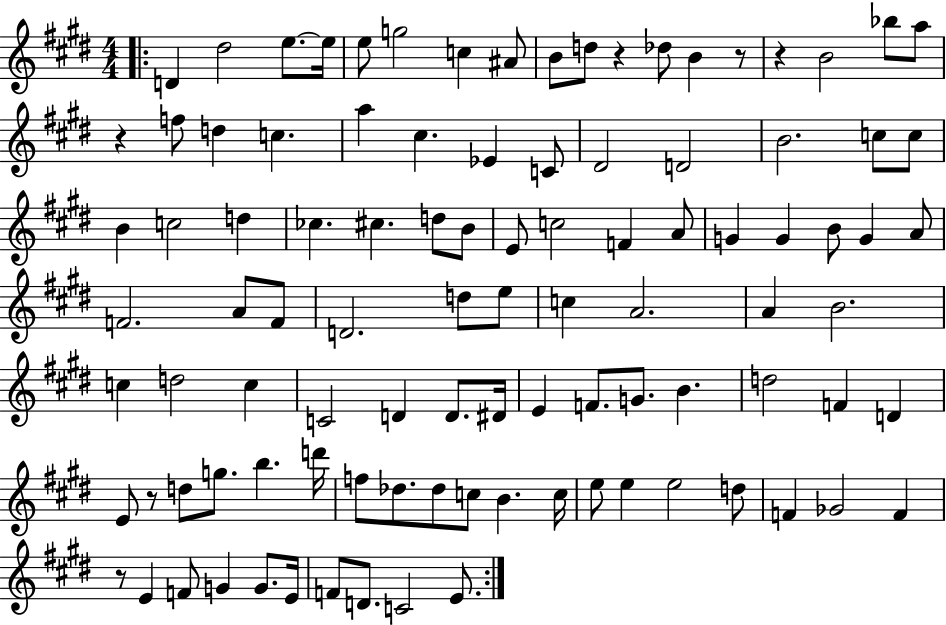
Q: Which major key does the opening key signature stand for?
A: E major